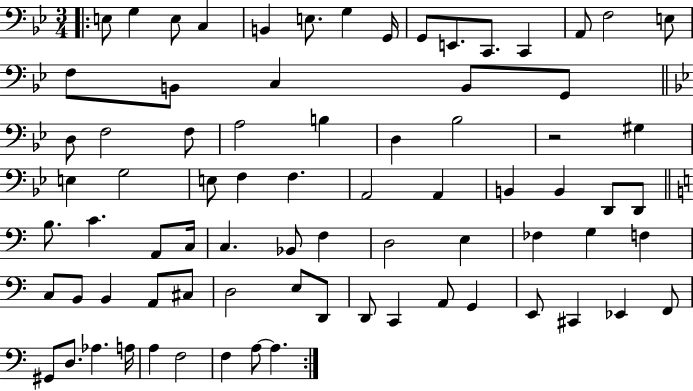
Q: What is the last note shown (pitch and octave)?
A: A3